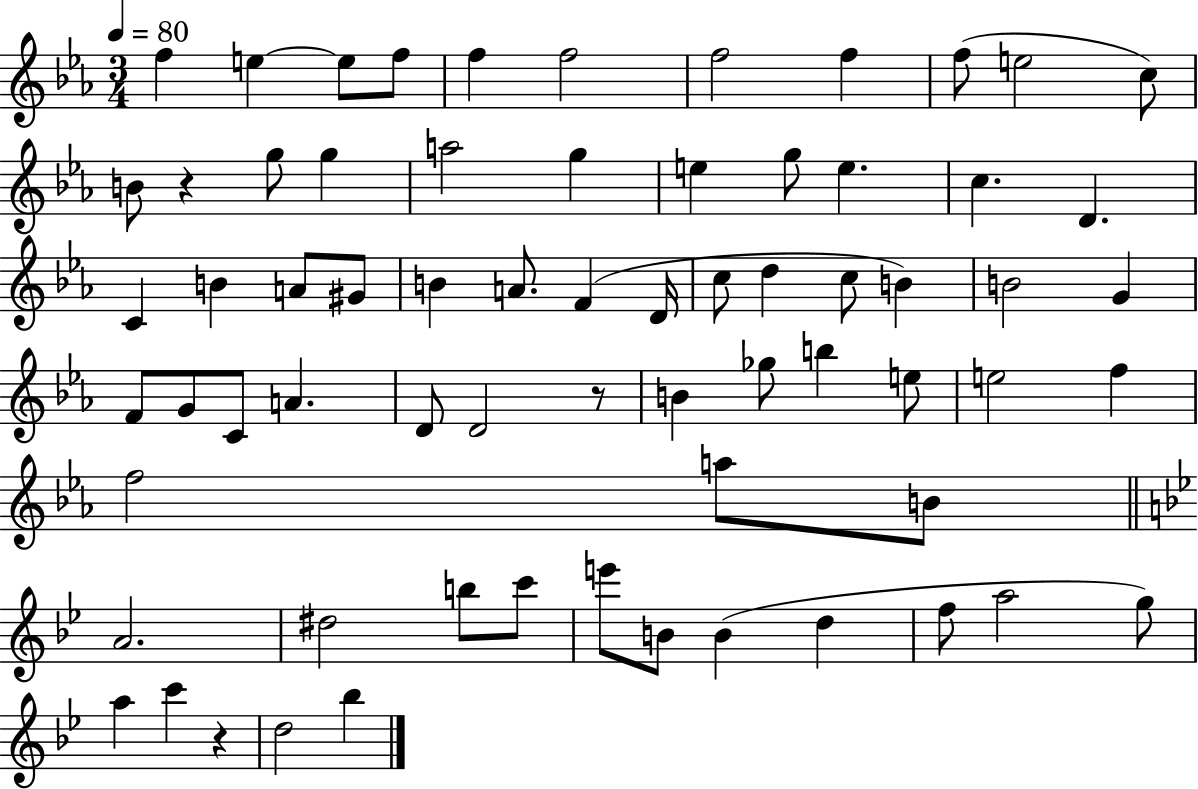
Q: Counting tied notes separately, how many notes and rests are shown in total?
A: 68